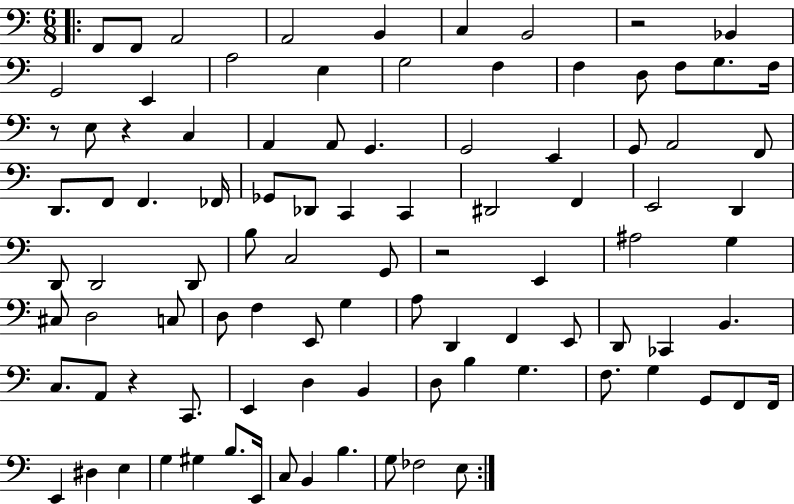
X:1
T:
M:6/8
L:1/8
K:C clef=bass
|: F,, F,, A,,4 | A,,4 B,,2 | C,2 B,,4 | z4 _B,,2 |
G,,4 E,,2 | A,4 E,2 | G,4 F,2 | F,2 D, F, G,3/2 F,/2 |
z E, z2 C,2 | A,,2 A,, G,,3 | G,,4 E,,2 | G,, A,,4 F,, |
D,,3/2 F,, F,,3 _F,,/2 | _G,, _D,, C,,2 C,,2 | ^D,,4 F,,2 | E,,4 D,,2 |
D,, D,,4 D,, | B, C,4 G,, | z4 E,,2 | ^A,4 G,2 |
^C, D,4 =C, | D, F,2 E,, G,2 | A, D,,2 F,,2 E,, | D,, _C,,2 B,,3 |
C,3/2 A,, z2 C,,3/2 | E,,2 D,2 B,,2 | D, B,2 G,3 | F,3/2 G,2 G,, F,, F,,/2 |
E,,2 ^D,2 E,2 | G,2 ^G,2 B,3/2 E,,/2 | C, B,,2 B,3 | G, _F,4 E, :|